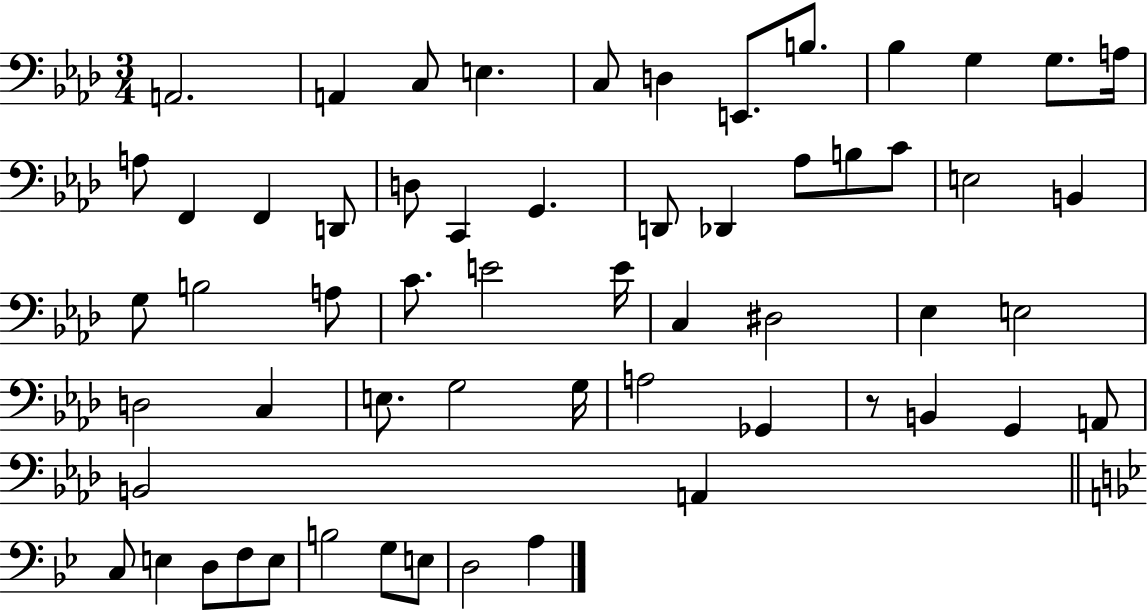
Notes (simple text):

A2/h. A2/q C3/e E3/q. C3/e D3/q E2/e. B3/e. Bb3/q G3/q G3/e. A3/s A3/e F2/q F2/q D2/e D3/e C2/q G2/q. D2/e Db2/q Ab3/e B3/e C4/e E3/h B2/q G3/e B3/h A3/e C4/e. E4/h E4/s C3/q D#3/h Eb3/q E3/h D3/h C3/q E3/e. G3/h G3/s A3/h Gb2/q R/e B2/q G2/q A2/e B2/h A2/q C3/e E3/q D3/e F3/e E3/e B3/h G3/e E3/e D3/h A3/q